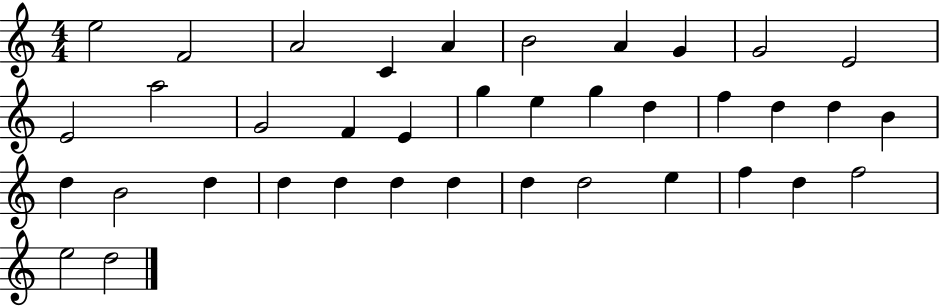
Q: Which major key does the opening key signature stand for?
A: C major